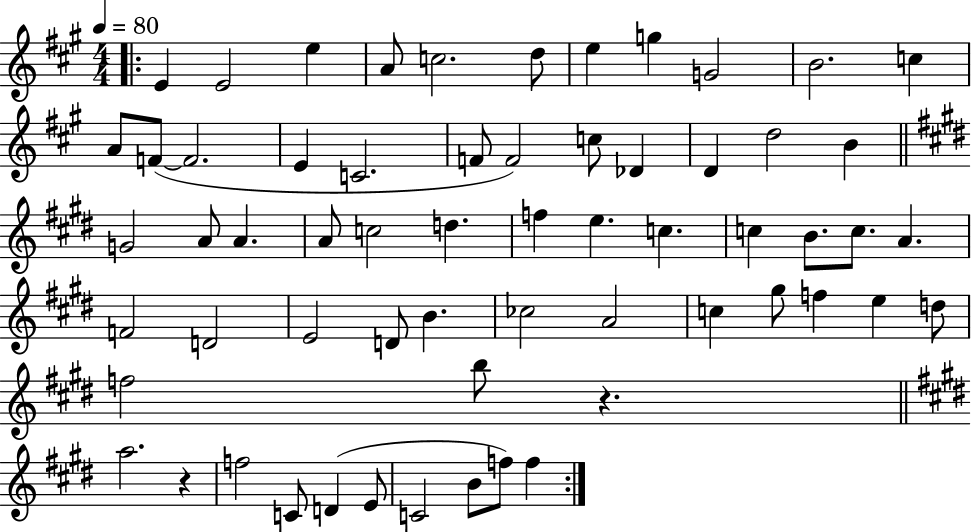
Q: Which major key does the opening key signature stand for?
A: A major